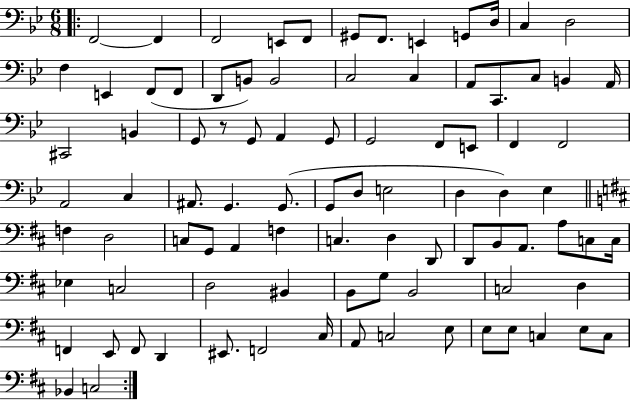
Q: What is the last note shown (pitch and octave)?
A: C3